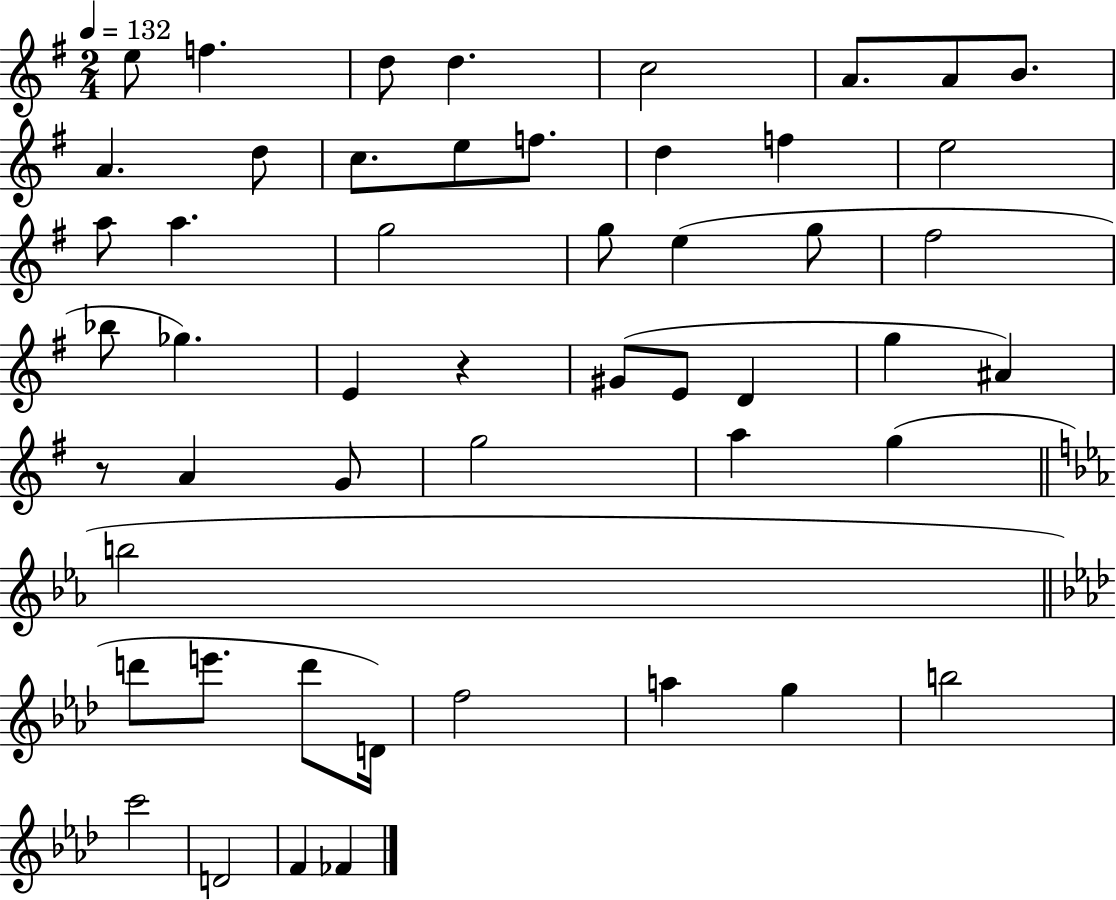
E5/e F5/q. D5/e D5/q. C5/h A4/e. A4/e B4/e. A4/q. D5/e C5/e. E5/e F5/e. D5/q F5/q E5/h A5/e A5/q. G5/h G5/e E5/q G5/e F#5/h Bb5/e Gb5/q. E4/q R/q G#4/e E4/e D4/q G5/q A#4/q R/e A4/q G4/e G5/h A5/q G5/q B5/h D6/e E6/e. D6/e D4/s F5/h A5/q G5/q B5/h C6/h D4/h F4/q Fb4/q